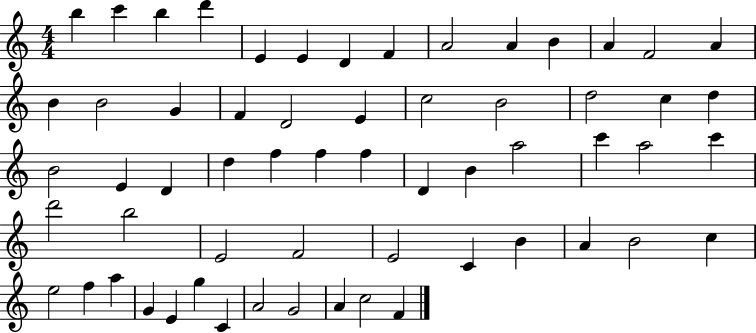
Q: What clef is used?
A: treble